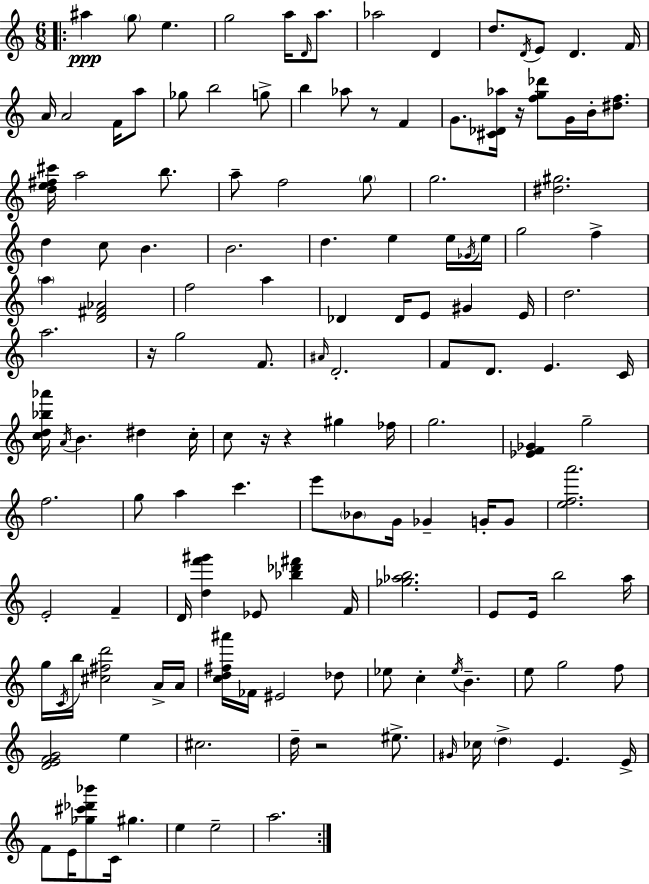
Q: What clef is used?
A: treble